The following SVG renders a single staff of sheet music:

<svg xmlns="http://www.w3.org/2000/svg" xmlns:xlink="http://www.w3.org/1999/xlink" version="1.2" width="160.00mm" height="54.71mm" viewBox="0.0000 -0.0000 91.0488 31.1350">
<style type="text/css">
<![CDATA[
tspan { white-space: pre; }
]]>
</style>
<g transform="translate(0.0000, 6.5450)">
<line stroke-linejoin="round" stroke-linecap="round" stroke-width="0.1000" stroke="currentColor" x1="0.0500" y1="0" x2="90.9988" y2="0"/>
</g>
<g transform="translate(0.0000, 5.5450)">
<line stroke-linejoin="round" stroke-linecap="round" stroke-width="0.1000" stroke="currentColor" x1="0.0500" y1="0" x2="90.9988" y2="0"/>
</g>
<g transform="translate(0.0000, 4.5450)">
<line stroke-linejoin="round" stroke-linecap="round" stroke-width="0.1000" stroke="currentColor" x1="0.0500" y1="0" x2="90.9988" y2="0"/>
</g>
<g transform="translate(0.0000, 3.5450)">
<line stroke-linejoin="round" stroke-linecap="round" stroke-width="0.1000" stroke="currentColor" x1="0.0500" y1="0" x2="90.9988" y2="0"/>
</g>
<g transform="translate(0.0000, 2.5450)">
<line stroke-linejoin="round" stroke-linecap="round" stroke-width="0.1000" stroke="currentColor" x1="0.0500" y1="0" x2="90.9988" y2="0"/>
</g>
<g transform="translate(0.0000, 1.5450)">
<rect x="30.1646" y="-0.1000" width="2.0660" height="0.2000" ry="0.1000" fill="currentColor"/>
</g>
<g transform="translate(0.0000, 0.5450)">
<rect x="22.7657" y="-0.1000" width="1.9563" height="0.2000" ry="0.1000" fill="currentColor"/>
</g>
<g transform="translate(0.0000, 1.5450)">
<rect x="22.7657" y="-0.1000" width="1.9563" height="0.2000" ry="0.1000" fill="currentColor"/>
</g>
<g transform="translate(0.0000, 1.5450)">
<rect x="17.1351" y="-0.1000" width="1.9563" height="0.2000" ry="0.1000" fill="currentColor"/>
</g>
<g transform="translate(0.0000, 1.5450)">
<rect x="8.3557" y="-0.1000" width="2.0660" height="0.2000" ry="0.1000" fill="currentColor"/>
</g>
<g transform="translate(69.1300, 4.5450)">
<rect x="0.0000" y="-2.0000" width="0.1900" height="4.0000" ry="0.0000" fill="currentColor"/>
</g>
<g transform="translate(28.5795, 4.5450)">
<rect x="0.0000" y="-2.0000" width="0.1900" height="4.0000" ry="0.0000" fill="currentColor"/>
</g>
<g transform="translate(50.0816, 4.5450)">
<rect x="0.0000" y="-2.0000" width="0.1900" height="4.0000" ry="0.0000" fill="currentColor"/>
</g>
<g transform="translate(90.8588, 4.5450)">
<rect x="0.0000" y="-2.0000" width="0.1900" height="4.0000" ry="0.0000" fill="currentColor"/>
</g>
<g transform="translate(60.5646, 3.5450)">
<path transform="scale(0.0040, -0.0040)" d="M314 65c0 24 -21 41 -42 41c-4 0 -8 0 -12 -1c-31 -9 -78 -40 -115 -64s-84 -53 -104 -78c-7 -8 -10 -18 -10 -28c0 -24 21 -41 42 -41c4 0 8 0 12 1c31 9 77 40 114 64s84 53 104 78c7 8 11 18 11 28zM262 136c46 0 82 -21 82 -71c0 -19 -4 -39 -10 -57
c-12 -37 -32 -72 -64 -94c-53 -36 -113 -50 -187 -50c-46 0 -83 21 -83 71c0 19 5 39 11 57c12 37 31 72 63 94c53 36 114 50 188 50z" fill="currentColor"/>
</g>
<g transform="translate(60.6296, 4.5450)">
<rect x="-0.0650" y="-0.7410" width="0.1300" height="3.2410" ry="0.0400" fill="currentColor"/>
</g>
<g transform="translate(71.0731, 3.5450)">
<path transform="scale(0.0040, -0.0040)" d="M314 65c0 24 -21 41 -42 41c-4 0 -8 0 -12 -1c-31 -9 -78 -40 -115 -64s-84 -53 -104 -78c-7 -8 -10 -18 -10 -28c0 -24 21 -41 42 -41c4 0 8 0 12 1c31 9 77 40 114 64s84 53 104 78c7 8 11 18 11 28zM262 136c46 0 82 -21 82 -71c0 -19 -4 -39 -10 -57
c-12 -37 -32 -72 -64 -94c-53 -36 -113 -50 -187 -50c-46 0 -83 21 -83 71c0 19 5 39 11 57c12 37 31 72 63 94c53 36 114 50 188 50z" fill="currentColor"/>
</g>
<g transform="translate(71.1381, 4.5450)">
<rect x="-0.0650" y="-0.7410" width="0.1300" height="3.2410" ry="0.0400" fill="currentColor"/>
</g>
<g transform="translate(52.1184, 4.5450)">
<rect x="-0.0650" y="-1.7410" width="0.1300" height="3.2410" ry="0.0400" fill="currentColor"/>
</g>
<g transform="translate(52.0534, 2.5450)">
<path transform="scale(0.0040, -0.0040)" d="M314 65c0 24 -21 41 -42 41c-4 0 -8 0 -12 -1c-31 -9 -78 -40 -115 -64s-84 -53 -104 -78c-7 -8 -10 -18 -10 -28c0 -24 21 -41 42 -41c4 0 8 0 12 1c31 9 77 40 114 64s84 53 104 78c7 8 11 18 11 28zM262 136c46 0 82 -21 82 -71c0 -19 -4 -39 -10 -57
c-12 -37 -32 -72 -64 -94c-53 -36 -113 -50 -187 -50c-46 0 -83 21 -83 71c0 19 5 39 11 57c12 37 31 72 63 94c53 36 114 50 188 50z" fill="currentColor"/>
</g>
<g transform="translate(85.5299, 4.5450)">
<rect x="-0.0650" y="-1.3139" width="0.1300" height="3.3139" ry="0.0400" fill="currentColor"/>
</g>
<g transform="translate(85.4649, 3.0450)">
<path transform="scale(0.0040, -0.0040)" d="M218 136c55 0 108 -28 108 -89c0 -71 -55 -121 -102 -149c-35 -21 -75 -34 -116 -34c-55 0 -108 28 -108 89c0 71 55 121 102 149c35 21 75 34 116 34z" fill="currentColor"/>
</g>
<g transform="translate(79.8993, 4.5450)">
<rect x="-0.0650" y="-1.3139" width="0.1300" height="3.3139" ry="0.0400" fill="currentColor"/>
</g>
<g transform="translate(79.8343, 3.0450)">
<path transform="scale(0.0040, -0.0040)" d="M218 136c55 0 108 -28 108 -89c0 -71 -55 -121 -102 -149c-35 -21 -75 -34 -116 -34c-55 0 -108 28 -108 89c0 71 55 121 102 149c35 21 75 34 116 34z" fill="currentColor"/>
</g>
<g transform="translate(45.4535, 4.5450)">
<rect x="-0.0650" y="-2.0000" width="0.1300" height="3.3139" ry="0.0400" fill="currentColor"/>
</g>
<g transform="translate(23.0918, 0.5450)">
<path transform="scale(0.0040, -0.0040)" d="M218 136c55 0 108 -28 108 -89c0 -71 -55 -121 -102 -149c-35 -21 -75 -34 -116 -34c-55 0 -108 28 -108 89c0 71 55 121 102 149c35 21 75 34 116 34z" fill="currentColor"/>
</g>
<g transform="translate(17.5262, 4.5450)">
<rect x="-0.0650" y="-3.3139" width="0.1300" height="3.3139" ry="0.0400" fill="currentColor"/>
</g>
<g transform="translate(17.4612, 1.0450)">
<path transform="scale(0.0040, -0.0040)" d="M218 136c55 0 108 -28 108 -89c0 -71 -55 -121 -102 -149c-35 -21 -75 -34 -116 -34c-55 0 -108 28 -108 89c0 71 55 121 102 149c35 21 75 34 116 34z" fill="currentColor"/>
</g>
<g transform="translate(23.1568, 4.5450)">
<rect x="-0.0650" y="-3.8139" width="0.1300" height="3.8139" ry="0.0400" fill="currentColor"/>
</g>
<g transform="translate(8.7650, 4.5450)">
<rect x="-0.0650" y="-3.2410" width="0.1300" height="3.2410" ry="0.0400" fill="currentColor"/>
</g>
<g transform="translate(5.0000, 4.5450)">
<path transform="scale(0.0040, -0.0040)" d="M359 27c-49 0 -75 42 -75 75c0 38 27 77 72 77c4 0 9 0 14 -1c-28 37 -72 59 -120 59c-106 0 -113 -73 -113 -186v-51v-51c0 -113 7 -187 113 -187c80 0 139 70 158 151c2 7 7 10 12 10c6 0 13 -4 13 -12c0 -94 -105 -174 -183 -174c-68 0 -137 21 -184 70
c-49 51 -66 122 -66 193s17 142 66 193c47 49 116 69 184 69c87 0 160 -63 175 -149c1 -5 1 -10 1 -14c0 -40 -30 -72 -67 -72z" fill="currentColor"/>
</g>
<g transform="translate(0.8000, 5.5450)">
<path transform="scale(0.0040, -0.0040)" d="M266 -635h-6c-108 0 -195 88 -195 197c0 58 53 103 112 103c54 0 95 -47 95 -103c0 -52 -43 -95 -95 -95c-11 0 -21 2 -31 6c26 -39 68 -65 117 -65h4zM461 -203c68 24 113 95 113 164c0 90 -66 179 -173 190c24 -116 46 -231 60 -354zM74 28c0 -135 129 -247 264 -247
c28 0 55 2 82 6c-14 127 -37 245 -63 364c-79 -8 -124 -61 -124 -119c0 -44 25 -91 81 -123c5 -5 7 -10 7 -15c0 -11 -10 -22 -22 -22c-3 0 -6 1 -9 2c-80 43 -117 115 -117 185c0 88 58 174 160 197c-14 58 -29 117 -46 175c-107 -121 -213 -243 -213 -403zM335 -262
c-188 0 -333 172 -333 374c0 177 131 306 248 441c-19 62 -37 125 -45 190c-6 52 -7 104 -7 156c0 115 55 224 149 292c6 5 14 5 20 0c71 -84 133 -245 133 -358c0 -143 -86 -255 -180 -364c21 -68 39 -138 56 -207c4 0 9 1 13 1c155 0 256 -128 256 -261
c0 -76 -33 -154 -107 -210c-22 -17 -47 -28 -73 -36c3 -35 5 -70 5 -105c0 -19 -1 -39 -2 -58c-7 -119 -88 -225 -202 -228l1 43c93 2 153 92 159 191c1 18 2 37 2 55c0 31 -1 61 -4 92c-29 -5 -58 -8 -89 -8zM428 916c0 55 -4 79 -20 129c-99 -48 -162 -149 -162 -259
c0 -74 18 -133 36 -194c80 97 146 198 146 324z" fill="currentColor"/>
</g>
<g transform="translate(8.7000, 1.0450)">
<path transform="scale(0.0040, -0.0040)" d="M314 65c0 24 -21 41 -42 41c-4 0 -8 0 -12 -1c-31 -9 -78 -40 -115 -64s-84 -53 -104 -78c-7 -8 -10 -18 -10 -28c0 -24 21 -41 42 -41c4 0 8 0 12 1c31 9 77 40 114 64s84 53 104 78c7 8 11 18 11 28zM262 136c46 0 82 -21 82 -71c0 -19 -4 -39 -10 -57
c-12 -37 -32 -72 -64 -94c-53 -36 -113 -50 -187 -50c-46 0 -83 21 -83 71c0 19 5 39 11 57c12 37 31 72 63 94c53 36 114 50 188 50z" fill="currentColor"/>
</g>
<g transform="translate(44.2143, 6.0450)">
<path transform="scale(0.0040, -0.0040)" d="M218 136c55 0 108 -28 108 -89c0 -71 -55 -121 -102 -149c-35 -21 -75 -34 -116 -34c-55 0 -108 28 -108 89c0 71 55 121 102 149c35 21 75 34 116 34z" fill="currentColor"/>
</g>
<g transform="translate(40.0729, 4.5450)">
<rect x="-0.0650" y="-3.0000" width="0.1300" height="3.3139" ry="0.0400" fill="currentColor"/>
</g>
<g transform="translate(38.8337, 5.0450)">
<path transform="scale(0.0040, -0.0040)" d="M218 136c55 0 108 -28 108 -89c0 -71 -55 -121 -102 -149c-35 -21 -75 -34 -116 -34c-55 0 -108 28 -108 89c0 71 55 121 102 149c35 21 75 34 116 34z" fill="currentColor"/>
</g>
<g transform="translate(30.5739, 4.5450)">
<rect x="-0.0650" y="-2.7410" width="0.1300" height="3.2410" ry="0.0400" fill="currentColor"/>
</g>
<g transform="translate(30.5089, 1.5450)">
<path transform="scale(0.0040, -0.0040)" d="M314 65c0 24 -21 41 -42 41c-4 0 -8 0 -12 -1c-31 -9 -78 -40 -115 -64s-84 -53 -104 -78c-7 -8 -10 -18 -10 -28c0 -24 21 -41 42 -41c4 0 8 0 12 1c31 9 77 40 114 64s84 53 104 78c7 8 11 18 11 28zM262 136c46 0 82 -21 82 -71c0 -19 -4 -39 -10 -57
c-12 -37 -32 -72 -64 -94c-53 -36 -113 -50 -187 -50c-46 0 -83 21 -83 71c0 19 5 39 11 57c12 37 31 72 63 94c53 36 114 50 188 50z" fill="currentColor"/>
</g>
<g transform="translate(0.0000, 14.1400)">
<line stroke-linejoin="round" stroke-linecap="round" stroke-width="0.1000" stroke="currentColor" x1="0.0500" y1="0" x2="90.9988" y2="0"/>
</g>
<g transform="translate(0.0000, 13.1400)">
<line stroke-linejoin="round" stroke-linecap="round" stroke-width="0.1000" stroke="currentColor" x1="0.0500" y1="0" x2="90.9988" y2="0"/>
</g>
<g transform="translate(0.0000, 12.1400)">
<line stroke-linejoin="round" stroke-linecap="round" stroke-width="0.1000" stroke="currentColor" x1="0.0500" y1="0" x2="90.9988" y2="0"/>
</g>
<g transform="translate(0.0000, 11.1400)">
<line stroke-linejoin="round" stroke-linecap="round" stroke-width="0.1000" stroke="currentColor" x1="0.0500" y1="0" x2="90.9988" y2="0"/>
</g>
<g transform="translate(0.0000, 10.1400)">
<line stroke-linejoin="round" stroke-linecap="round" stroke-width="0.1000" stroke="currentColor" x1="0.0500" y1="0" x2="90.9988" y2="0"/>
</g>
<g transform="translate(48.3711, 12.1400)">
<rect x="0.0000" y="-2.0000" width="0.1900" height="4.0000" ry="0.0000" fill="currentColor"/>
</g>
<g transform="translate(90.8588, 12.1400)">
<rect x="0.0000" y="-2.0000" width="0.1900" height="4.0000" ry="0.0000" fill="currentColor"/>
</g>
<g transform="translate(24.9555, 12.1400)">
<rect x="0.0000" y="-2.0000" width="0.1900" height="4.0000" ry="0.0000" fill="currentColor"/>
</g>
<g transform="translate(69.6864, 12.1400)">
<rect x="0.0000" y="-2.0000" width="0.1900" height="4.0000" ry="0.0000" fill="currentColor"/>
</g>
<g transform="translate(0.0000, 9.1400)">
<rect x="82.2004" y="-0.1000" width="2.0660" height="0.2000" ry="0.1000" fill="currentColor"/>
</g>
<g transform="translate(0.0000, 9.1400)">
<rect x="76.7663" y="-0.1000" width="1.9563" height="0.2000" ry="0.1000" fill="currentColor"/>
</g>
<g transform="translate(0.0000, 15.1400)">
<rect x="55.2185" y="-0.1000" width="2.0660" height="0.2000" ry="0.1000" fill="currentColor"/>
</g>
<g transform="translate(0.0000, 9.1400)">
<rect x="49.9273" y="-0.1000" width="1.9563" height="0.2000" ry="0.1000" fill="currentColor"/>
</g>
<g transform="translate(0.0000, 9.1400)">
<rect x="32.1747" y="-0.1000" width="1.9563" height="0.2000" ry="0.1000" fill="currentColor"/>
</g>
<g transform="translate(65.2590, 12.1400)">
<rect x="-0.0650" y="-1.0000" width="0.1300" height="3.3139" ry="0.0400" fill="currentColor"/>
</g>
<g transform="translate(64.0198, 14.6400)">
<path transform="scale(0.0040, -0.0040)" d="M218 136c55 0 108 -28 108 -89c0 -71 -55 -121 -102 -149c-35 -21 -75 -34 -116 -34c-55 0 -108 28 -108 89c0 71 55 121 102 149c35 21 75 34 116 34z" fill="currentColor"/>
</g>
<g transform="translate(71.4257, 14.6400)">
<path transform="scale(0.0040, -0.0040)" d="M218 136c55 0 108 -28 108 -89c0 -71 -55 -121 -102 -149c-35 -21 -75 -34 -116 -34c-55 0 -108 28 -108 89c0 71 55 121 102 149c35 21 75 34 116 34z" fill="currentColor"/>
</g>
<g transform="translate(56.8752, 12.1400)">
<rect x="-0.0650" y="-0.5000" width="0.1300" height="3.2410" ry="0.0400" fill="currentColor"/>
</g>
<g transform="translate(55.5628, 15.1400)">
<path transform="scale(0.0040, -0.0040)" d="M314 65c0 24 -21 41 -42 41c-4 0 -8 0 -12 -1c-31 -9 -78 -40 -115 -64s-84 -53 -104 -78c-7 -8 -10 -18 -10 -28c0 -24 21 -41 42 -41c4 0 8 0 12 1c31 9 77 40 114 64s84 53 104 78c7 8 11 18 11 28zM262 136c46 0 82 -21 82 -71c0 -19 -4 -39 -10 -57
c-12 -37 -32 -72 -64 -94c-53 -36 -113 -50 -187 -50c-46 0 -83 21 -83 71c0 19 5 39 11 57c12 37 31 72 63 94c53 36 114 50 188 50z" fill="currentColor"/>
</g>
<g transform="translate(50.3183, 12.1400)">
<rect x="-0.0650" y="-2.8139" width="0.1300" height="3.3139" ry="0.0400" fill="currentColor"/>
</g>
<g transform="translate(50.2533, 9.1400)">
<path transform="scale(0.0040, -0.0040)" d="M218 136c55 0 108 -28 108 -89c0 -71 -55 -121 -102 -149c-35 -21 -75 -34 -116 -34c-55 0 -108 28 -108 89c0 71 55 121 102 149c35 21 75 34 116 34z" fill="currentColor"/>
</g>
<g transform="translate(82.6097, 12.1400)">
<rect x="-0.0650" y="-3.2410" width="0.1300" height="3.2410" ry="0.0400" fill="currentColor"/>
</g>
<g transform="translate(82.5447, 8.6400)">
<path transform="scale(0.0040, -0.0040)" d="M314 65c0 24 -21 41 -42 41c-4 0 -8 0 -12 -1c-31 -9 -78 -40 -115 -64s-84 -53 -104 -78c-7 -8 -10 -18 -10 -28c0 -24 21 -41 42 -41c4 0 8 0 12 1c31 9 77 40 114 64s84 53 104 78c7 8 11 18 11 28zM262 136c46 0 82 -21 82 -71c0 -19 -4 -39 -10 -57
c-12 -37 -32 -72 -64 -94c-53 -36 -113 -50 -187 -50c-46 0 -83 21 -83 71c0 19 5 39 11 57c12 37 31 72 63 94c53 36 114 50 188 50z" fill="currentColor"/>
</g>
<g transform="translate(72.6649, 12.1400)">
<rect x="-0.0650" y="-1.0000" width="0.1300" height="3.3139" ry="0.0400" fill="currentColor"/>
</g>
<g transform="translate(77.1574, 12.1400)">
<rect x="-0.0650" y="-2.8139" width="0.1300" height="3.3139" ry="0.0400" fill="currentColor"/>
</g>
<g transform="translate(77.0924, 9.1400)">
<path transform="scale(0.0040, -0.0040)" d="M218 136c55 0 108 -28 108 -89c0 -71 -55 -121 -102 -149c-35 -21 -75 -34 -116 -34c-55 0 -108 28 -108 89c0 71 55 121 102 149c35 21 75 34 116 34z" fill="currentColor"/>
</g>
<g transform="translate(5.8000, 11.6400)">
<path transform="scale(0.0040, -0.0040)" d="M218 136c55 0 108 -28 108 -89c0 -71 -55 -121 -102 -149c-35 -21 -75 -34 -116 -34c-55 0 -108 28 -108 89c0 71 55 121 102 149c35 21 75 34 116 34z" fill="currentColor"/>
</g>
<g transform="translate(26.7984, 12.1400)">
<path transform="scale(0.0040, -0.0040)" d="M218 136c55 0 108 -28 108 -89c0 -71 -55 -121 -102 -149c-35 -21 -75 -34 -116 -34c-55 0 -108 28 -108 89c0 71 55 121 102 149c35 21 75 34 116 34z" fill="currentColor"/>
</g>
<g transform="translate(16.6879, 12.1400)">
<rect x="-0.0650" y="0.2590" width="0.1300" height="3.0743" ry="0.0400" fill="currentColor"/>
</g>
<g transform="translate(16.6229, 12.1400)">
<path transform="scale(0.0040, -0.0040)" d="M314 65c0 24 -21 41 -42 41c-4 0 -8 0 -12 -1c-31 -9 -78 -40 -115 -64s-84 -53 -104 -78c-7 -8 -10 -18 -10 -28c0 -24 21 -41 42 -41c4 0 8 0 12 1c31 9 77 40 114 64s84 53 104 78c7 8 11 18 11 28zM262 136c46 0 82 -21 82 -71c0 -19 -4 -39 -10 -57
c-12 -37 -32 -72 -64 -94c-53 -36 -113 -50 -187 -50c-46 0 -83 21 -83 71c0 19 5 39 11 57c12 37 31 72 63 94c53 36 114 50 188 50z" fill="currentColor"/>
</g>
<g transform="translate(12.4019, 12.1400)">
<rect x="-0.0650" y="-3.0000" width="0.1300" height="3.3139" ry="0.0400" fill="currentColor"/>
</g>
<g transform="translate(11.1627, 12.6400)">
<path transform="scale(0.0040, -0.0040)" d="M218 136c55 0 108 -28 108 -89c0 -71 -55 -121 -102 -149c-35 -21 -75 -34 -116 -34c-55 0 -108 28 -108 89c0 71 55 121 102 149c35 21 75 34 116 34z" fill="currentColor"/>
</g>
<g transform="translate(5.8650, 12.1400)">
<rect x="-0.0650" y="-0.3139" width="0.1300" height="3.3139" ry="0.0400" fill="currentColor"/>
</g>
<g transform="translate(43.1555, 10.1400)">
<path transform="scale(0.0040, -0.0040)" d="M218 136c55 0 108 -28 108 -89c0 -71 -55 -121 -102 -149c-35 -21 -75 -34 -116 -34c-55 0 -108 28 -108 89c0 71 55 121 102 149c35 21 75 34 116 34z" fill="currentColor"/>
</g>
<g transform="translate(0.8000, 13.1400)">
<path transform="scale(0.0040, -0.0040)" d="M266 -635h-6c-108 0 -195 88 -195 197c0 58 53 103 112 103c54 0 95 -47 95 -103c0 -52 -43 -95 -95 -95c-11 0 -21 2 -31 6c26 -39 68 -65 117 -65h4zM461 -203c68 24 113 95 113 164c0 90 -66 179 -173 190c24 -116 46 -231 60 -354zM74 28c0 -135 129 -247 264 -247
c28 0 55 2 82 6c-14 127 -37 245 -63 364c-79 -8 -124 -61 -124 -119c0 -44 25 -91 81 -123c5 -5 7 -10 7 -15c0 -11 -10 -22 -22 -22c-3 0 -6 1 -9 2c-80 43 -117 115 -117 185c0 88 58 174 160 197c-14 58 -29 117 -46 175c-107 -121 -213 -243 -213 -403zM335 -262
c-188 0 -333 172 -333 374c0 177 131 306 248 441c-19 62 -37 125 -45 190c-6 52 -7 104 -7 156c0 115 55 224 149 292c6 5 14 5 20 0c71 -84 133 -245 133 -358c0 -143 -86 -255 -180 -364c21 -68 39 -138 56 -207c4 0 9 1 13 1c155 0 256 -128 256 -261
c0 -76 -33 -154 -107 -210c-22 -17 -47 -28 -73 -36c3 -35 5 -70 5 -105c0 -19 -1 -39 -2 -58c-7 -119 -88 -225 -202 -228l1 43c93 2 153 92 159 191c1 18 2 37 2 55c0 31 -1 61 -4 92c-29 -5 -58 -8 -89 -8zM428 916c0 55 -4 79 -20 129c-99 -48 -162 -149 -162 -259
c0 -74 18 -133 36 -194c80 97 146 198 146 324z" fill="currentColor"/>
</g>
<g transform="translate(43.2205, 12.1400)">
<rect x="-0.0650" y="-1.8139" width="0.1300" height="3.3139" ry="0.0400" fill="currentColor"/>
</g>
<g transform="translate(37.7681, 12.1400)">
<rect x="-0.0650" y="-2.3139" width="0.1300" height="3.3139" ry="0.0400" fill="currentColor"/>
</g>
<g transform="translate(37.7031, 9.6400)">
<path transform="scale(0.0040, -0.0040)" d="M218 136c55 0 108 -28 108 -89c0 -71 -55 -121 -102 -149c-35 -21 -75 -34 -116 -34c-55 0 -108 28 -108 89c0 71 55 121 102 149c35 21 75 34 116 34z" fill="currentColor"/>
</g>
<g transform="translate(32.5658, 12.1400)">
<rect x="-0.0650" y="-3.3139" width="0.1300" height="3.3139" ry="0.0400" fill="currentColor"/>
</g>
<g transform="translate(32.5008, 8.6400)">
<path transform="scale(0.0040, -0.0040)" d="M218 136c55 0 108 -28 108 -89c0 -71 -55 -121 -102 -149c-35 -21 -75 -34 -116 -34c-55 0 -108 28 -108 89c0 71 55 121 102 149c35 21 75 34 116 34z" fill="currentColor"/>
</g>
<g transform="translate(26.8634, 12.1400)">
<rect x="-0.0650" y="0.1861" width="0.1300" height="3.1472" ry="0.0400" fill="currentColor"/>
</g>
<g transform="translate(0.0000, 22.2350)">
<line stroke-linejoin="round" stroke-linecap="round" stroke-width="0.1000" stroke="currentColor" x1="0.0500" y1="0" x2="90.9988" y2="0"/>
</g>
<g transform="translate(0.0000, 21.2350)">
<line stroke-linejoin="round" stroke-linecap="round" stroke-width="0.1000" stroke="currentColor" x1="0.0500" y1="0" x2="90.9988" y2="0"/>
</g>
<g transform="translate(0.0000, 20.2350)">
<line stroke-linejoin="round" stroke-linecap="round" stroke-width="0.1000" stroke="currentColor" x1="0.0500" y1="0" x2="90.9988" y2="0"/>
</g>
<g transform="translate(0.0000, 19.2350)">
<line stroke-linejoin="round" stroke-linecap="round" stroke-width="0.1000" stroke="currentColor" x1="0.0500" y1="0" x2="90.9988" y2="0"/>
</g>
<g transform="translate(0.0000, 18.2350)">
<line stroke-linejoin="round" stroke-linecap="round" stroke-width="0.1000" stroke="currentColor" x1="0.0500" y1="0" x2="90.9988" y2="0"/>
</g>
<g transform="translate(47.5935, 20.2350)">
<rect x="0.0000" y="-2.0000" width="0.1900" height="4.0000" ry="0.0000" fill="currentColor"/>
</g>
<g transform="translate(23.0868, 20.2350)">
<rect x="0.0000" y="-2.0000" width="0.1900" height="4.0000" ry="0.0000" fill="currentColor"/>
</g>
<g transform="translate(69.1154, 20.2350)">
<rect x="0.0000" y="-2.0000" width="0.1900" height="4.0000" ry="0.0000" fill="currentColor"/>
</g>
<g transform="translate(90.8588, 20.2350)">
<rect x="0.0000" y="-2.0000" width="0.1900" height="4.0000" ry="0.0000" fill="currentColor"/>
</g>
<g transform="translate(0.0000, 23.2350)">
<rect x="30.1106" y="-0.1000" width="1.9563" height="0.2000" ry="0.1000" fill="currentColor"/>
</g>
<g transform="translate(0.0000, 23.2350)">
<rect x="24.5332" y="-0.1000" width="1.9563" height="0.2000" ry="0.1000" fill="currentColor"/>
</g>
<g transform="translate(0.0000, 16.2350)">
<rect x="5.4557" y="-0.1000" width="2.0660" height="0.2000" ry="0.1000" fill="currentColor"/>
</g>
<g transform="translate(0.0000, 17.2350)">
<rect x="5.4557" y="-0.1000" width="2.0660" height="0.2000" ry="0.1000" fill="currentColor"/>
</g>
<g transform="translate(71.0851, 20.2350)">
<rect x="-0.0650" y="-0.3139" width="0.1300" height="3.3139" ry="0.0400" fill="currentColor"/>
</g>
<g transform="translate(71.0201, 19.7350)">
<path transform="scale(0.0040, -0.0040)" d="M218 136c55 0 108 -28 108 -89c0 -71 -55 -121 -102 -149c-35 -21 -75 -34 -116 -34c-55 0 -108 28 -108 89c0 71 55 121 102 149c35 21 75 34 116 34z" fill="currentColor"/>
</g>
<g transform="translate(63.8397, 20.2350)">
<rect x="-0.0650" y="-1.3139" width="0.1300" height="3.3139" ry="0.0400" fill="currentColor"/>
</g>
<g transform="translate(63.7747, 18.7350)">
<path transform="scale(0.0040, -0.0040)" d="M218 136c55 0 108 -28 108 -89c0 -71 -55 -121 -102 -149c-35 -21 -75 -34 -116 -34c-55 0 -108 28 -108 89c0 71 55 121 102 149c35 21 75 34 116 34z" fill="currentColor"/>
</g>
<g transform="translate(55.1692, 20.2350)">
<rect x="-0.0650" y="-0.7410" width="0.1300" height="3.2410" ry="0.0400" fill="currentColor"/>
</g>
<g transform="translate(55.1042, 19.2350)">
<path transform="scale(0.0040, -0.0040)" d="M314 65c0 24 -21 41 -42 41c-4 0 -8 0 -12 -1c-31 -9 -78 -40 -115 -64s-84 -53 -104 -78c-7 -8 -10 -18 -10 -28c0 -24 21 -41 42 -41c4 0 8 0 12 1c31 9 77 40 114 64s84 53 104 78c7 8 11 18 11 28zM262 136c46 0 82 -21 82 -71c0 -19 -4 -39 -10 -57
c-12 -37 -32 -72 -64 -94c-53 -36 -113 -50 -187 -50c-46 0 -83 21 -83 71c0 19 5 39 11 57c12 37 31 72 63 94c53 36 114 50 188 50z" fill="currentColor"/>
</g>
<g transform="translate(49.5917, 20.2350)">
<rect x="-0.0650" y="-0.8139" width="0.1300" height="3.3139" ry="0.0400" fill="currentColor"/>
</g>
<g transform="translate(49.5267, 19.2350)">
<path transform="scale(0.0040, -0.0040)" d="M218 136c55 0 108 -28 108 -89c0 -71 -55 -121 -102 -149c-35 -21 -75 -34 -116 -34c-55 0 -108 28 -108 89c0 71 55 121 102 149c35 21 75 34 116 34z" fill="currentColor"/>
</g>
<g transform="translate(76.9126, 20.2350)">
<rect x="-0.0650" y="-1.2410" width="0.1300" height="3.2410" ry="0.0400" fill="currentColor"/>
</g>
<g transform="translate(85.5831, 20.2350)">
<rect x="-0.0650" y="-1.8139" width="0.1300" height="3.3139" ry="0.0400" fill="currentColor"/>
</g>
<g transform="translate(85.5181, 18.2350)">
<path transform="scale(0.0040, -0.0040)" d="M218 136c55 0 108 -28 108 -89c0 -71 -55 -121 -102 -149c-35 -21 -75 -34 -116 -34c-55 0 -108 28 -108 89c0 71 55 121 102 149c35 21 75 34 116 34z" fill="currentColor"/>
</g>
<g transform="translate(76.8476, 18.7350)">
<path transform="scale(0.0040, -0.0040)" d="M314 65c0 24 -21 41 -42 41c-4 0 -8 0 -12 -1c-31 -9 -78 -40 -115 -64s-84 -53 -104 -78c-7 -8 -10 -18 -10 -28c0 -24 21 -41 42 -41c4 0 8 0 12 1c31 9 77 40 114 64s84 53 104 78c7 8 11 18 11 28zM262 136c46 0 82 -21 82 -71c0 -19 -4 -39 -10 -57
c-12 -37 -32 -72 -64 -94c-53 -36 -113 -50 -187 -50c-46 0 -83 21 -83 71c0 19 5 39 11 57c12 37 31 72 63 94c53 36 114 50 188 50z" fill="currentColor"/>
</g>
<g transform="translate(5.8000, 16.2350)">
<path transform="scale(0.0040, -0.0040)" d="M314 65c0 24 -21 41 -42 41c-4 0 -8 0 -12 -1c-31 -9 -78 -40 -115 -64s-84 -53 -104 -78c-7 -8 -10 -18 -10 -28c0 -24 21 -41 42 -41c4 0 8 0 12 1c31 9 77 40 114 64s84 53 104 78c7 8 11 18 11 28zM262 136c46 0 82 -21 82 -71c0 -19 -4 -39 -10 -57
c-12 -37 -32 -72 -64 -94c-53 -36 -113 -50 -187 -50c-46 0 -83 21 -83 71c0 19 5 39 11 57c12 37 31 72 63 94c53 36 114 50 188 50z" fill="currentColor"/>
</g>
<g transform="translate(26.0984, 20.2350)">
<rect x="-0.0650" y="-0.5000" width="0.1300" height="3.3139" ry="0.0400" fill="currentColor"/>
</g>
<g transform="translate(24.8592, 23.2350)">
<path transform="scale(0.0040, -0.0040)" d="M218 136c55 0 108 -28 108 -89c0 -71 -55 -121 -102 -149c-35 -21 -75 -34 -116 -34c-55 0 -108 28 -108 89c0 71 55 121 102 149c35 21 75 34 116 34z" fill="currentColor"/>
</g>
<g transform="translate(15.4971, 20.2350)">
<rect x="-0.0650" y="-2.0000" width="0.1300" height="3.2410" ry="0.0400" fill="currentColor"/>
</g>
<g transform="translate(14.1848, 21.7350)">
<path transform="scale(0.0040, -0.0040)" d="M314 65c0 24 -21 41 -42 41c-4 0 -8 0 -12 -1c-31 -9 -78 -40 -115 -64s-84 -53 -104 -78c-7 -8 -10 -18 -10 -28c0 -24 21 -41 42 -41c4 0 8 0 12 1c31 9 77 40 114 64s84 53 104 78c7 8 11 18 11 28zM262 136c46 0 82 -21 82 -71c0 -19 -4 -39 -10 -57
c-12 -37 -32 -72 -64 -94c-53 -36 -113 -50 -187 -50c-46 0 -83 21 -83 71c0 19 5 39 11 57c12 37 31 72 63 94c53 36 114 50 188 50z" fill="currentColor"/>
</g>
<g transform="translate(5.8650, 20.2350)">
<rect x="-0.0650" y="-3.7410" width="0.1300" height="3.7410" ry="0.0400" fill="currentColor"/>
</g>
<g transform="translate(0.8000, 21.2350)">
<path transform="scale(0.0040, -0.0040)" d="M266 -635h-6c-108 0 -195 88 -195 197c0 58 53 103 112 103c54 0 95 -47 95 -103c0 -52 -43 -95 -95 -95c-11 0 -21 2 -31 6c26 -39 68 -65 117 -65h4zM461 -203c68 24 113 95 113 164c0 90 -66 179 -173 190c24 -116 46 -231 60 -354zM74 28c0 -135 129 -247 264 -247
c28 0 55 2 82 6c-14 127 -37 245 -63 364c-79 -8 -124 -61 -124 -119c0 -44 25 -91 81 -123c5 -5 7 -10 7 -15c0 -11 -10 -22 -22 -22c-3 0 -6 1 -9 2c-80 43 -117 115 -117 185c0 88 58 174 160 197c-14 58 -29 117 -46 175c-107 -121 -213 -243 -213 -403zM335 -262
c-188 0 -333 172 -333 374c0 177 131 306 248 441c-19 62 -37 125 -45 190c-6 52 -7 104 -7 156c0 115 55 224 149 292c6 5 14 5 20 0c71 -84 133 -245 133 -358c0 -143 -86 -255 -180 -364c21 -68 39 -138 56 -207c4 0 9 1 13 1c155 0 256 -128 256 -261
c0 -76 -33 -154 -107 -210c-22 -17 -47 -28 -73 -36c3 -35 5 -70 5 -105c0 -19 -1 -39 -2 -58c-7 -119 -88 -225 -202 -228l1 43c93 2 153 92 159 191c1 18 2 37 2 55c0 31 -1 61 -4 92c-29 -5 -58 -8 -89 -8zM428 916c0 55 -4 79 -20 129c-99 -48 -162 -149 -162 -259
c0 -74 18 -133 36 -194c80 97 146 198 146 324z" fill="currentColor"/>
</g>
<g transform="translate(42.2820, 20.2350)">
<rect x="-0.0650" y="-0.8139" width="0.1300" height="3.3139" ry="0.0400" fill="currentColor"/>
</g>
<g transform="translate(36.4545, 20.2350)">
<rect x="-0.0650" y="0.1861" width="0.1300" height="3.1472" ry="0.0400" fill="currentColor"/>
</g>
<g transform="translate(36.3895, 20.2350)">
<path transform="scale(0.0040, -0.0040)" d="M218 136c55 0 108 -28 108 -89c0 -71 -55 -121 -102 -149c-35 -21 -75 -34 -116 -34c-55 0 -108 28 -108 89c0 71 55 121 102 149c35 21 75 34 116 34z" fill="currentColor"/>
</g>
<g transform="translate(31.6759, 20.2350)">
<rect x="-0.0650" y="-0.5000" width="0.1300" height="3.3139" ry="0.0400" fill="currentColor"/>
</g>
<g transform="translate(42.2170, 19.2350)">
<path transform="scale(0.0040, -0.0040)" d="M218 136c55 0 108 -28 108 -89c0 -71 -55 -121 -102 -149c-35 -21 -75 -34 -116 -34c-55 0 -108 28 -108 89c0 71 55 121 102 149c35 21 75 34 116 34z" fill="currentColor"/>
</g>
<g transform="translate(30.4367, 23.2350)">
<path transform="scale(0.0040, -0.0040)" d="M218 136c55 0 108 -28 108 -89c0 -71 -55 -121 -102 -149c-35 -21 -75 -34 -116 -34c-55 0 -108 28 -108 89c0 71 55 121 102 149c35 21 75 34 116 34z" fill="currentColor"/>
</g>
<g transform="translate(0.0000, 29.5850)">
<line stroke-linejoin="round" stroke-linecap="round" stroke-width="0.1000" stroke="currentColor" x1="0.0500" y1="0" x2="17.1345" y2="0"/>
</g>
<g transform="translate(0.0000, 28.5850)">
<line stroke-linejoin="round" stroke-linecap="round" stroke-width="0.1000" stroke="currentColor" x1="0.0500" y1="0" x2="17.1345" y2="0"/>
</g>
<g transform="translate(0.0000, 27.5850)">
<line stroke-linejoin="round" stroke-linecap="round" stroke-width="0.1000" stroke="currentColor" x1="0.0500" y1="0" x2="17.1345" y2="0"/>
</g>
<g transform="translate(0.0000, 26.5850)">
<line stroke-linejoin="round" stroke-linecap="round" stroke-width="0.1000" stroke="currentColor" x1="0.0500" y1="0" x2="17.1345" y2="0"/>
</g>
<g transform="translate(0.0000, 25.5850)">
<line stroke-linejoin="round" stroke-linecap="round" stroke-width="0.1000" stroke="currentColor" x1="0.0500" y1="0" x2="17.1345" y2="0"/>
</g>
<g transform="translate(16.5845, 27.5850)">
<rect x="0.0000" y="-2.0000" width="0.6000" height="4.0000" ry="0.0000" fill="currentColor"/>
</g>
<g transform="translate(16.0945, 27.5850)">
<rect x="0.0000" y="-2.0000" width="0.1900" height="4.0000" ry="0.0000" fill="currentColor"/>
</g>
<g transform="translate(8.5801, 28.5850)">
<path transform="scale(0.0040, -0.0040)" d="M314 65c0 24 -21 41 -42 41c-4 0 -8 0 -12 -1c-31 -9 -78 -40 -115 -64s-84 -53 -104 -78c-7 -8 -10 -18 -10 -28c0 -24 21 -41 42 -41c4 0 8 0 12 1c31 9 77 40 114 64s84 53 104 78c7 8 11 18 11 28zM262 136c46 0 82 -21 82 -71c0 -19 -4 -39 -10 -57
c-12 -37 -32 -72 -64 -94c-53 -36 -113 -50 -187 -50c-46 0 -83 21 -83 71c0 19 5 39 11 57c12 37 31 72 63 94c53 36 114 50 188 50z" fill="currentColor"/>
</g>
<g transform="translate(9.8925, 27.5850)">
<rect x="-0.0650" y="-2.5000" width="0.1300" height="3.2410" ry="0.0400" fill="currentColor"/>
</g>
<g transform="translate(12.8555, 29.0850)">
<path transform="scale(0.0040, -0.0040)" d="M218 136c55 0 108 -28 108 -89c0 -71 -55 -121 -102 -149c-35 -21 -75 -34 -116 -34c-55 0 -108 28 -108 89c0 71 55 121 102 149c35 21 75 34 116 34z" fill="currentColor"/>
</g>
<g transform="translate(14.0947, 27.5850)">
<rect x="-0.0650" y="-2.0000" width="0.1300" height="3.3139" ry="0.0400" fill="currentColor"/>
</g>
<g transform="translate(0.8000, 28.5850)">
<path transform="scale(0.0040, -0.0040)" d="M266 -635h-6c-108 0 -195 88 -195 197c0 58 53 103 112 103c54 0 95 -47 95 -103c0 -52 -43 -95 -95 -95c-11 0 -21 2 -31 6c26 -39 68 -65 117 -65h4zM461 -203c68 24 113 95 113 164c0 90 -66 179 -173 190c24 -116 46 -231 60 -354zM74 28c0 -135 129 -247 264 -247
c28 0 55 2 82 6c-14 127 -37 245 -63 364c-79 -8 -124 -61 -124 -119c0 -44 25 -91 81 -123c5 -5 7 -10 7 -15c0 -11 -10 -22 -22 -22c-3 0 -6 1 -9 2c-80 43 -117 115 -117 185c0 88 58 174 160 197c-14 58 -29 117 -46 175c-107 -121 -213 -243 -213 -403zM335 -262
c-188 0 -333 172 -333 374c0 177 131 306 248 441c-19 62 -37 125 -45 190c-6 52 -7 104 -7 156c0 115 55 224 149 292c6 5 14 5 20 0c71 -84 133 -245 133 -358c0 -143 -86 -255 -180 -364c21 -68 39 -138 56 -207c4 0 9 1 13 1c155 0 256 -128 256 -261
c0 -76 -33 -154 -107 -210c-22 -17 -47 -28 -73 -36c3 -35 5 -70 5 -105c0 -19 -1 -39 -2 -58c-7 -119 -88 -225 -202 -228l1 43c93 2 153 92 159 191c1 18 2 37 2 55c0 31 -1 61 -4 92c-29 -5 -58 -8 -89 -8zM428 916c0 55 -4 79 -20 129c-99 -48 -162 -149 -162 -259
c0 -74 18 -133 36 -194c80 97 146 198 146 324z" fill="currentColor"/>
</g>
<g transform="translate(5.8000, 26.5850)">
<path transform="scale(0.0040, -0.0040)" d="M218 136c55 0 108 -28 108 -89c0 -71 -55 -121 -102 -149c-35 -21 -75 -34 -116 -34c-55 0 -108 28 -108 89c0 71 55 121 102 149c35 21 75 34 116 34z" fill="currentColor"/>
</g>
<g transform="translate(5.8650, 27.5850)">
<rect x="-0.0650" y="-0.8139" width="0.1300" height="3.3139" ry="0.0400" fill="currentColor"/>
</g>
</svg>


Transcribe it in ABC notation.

X:1
T:
M:C
L:1/8
K:C
b4 b2 c'2 | a4 A2 F2 | f4 d4 | d4 e2 e2 |
c2 A2 B4 | B2 b2 g2 f2 | a2 C4 D2 | D2 a2 b4 |
c'4 F4 | C2 C2 B2 d2 | d2 d4 e2 | c2 e4 f2 |
d2 G4 F2 |]